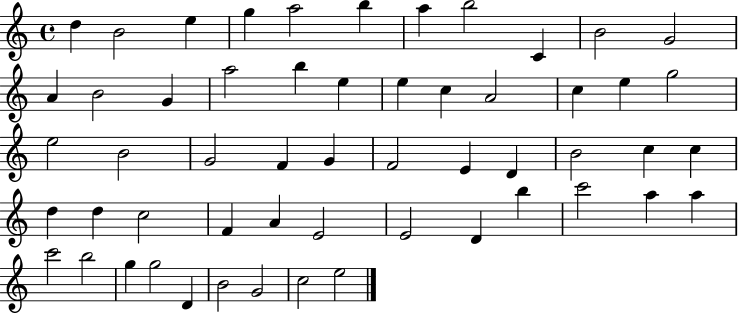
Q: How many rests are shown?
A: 0